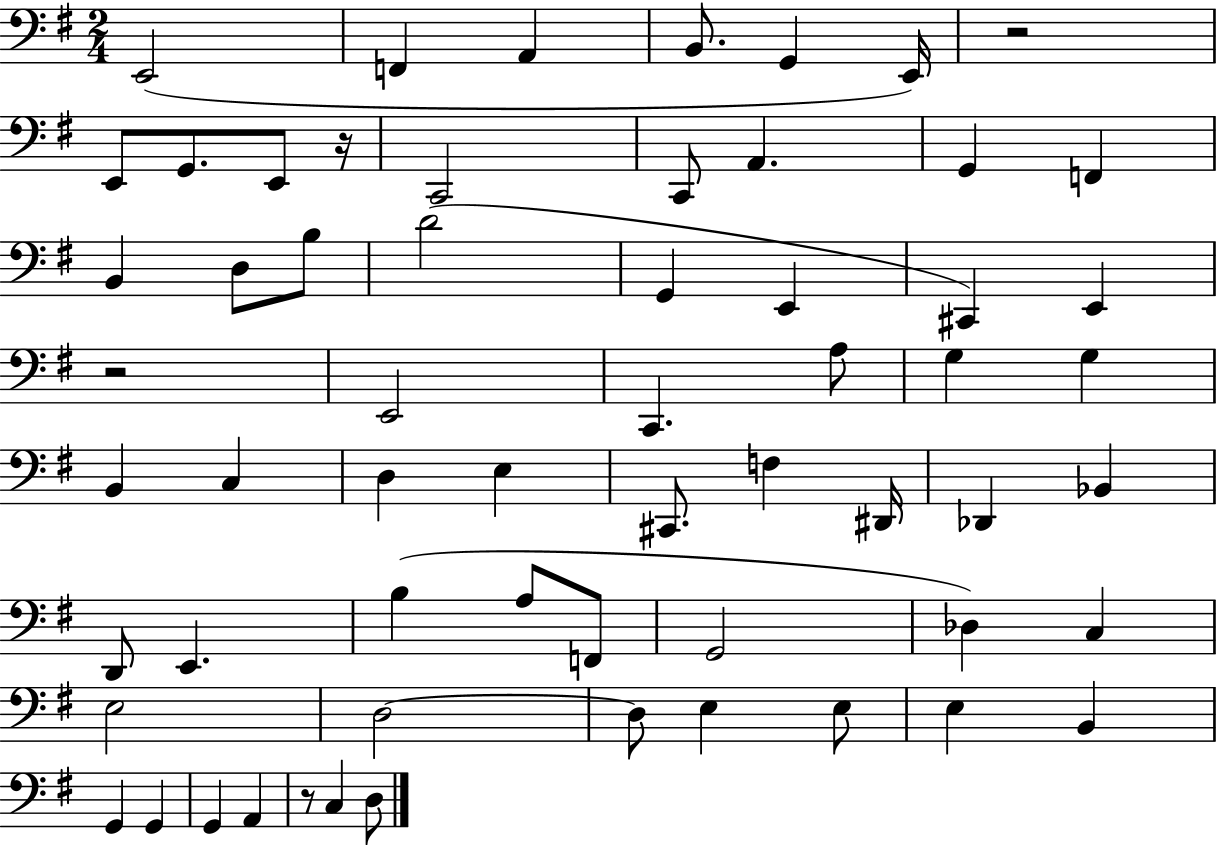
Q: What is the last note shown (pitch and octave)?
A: D3